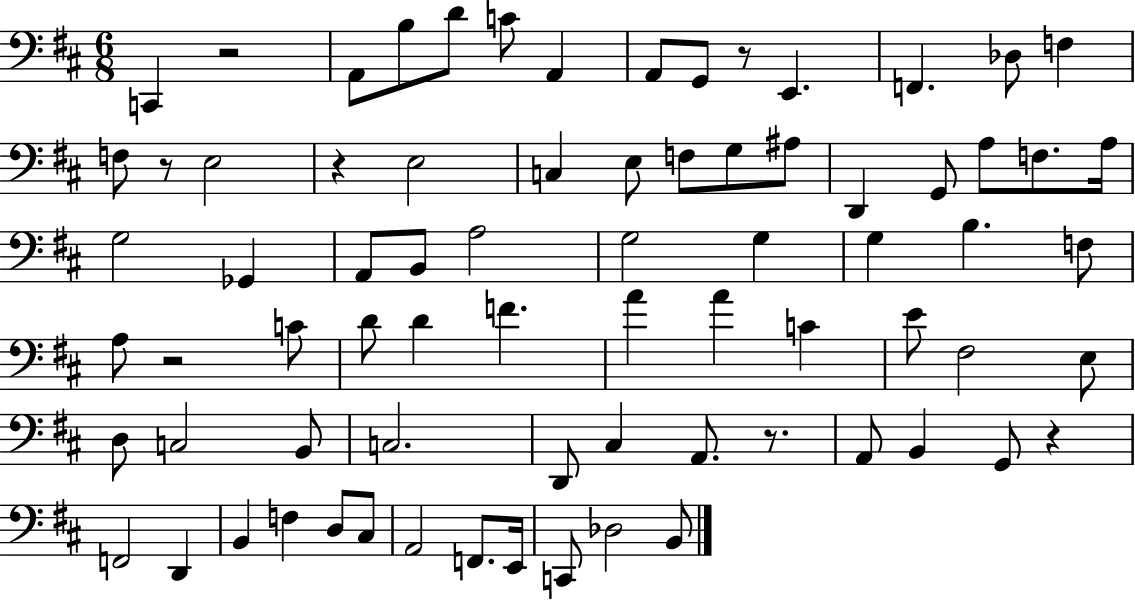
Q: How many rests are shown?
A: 7